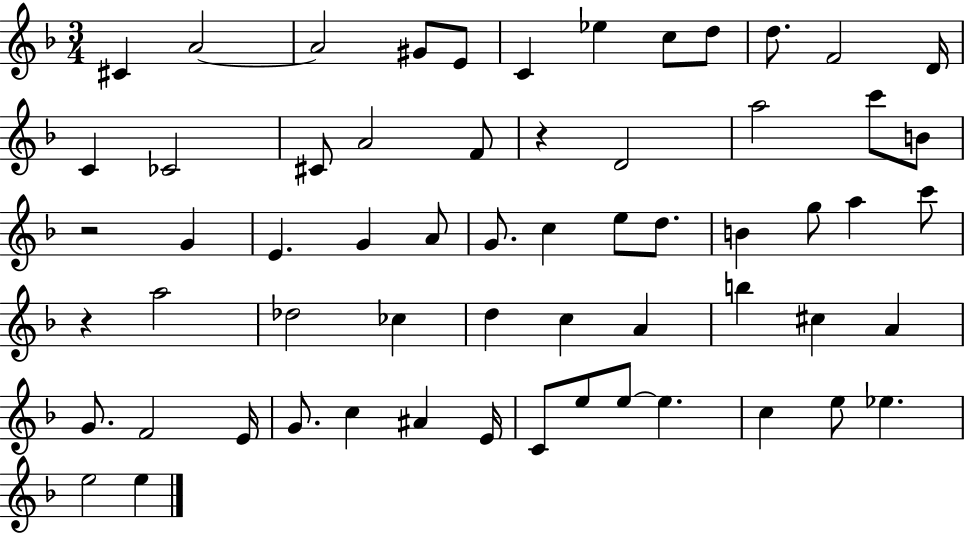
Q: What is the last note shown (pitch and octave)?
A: E5